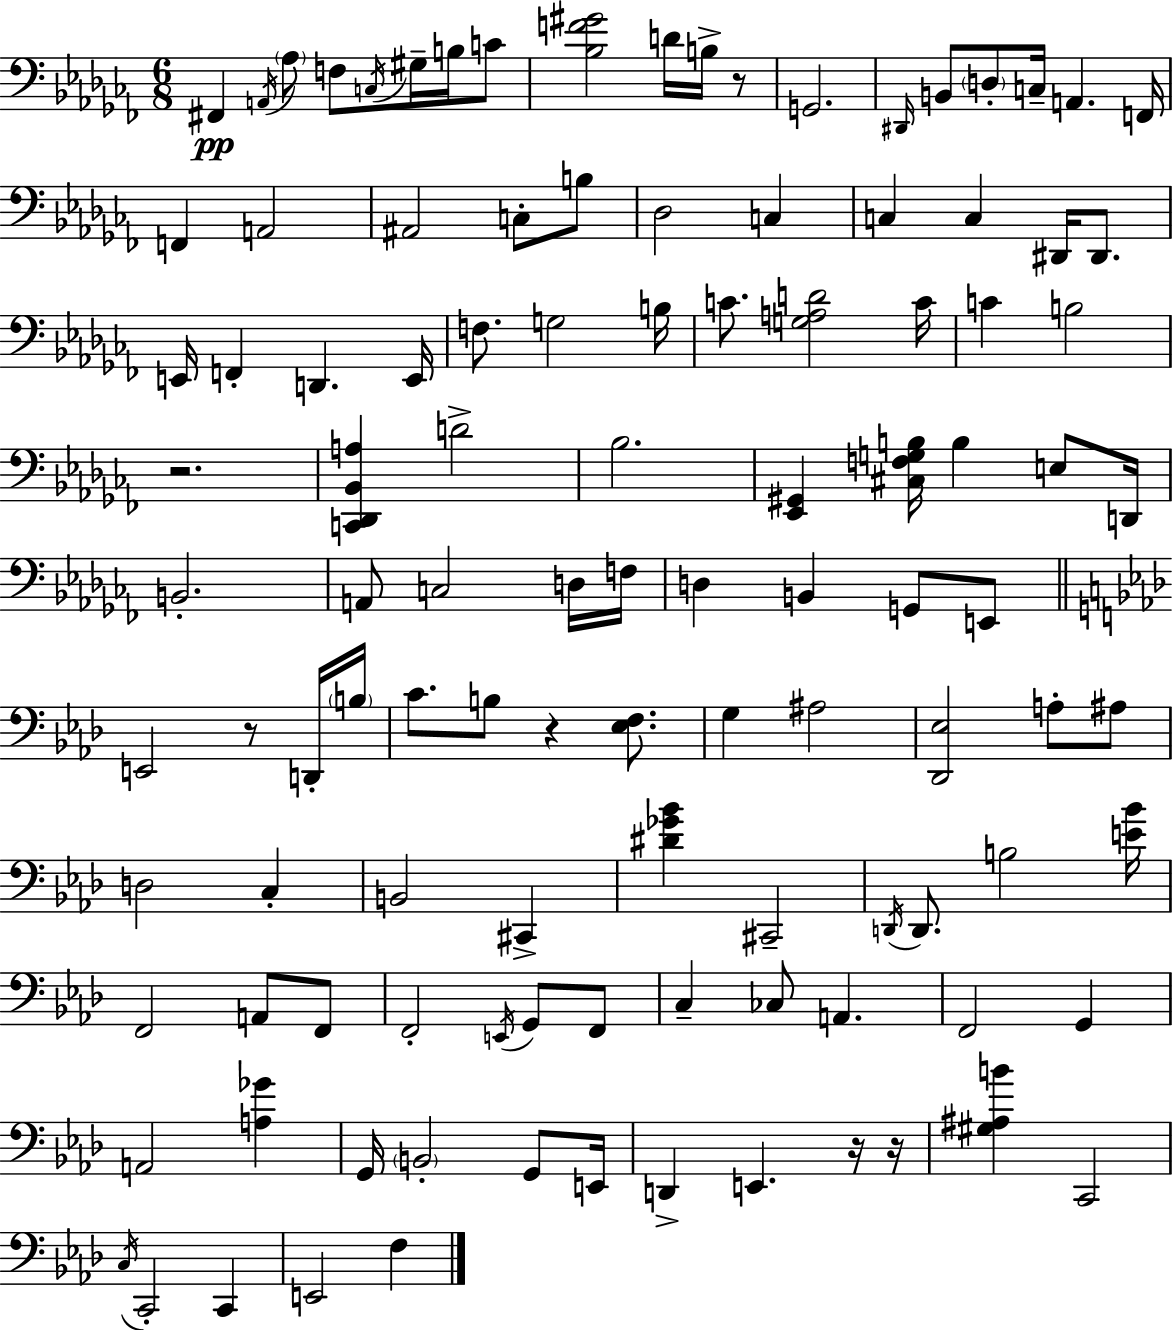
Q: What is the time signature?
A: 6/8